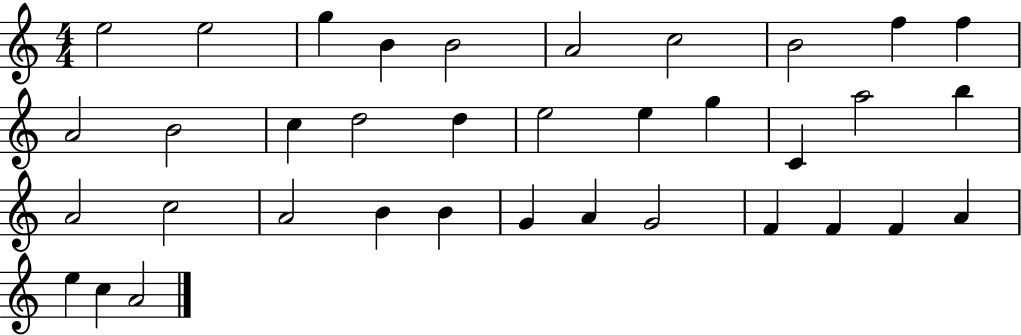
{
  \clef treble
  \numericTimeSignature
  \time 4/4
  \key c \major
  e''2 e''2 | g''4 b'4 b'2 | a'2 c''2 | b'2 f''4 f''4 | \break a'2 b'2 | c''4 d''2 d''4 | e''2 e''4 g''4 | c'4 a''2 b''4 | \break a'2 c''2 | a'2 b'4 b'4 | g'4 a'4 g'2 | f'4 f'4 f'4 a'4 | \break e''4 c''4 a'2 | \bar "|."
}